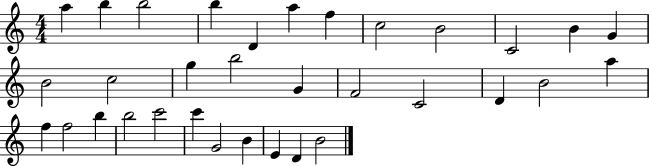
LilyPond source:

{
  \clef treble
  \numericTimeSignature
  \time 4/4
  \key c \major
  a''4 b''4 b''2 | b''4 d'4 a''4 f''4 | c''2 b'2 | c'2 b'4 g'4 | \break b'2 c''2 | g''4 b''2 g'4 | f'2 c'2 | d'4 b'2 a''4 | \break f''4 f''2 b''4 | b''2 c'''2 | c'''4 g'2 b'4 | e'4 d'4 b'2 | \break \bar "|."
}